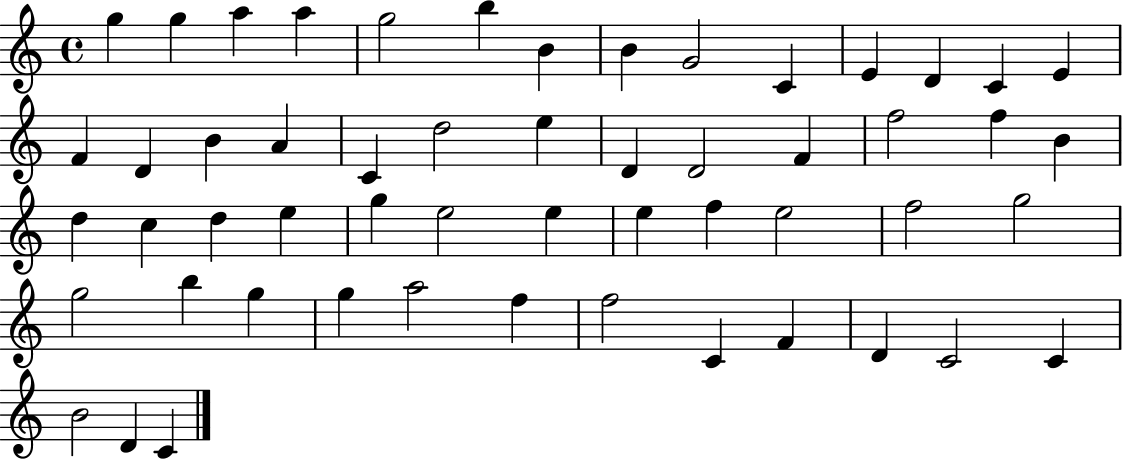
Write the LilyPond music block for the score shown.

{
  \clef treble
  \time 4/4
  \defaultTimeSignature
  \key c \major
  g''4 g''4 a''4 a''4 | g''2 b''4 b'4 | b'4 g'2 c'4 | e'4 d'4 c'4 e'4 | \break f'4 d'4 b'4 a'4 | c'4 d''2 e''4 | d'4 d'2 f'4 | f''2 f''4 b'4 | \break d''4 c''4 d''4 e''4 | g''4 e''2 e''4 | e''4 f''4 e''2 | f''2 g''2 | \break g''2 b''4 g''4 | g''4 a''2 f''4 | f''2 c'4 f'4 | d'4 c'2 c'4 | \break b'2 d'4 c'4 | \bar "|."
}